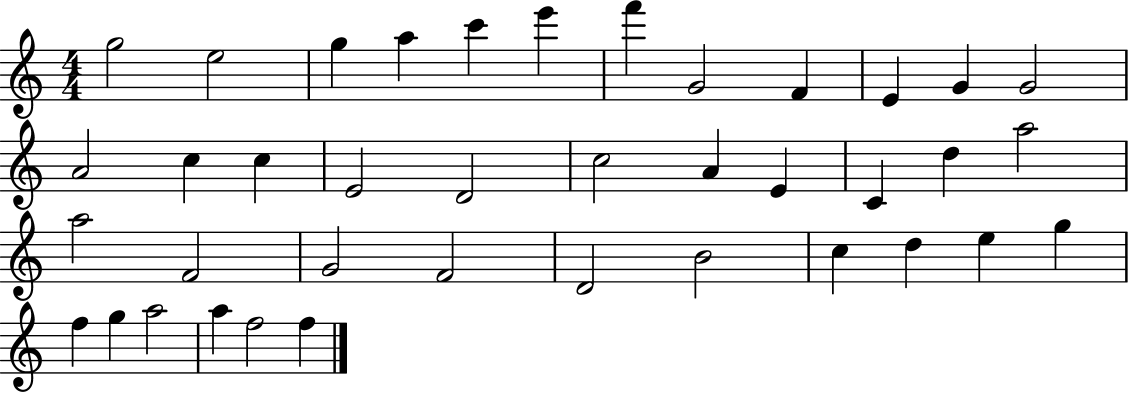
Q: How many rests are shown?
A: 0